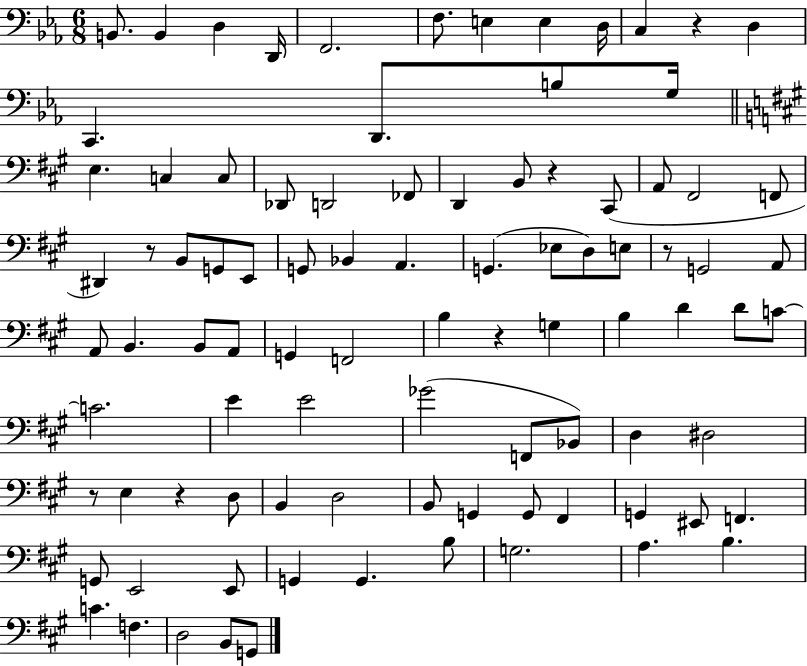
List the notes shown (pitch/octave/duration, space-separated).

B2/e. B2/q D3/q D2/s F2/h. F3/e. E3/q E3/q D3/s C3/q R/q D3/q C2/q. D2/e. B3/e G3/s E3/q. C3/q C3/e Db2/e D2/h Fb2/e D2/q B2/e R/q C#2/e A2/e F#2/h F2/e D#2/q R/e B2/e G2/e E2/e G2/e Bb2/q A2/q. G2/q. Eb3/e D3/e E3/e R/e G2/h A2/e A2/e B2/q. B2/e A2/e G2/q F2/h B3/q R/q G3/q B3/q D4/q D4/e C4/e C4/h. E4/q E4/h Gb4/h F2/e Bb2/e D3/q D#3/h R/e E3/q R/q D3/e B2/q D3/h B2/e G2/q G2/e F#2/q G2/q E#2/e F2/q. G2/e E2/h E2/e G2/q G2/q. B3/e G3/h. A3/q. B3/q. C4/q. F3/q. D3/h B2/e G2/e